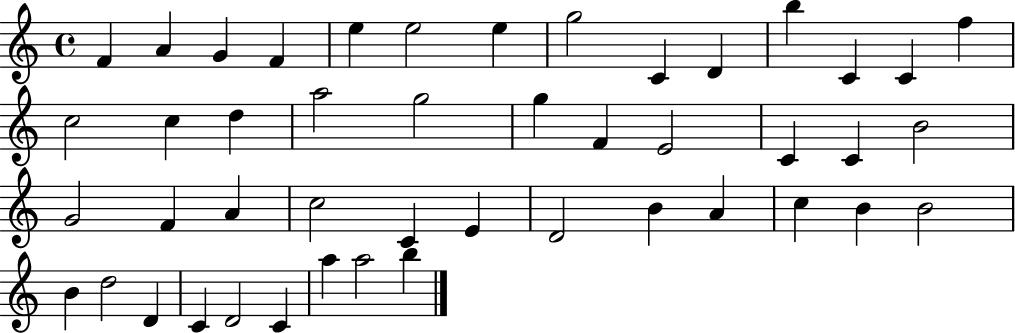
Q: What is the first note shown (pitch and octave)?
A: F4